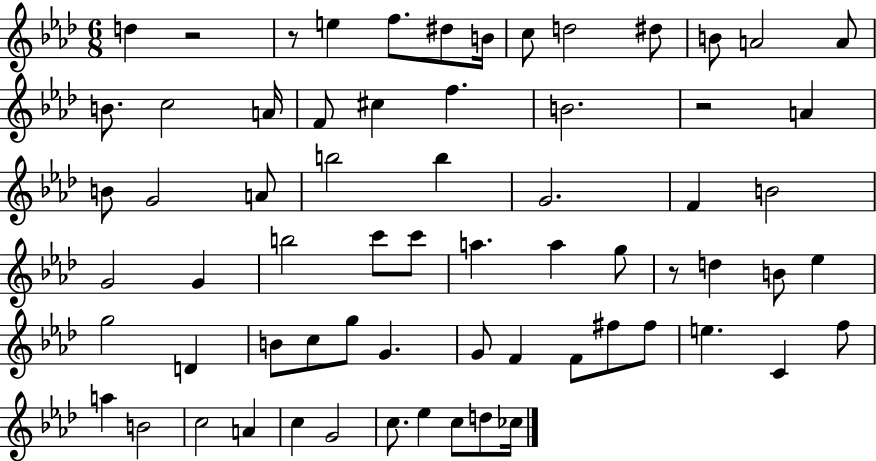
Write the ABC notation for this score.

X:1
T:
M:6/8
L:1/8
K:Ab
=d2 z4 | z =e2 f3/2 ^d =B/2 | c =d4 ^d | =B =A4 =A |
=B3/2 c4 =A/2 | F ^c2 f3 | =B6 | z4 =A2 |
=B G4 =A | =b4 =b2 | G6 | F2 =B4 |
G4 G2 | =b4 c' c' | =a3 =a2 g | z =d2 =B e2 |
g4 =D2 | =B c g G3 | G F2 F ^f ^f | =e3 C2 f |
=a2 =B4 | c4 =A2 | c2 G4 | c3/2 e2 c =d _c/2 |]